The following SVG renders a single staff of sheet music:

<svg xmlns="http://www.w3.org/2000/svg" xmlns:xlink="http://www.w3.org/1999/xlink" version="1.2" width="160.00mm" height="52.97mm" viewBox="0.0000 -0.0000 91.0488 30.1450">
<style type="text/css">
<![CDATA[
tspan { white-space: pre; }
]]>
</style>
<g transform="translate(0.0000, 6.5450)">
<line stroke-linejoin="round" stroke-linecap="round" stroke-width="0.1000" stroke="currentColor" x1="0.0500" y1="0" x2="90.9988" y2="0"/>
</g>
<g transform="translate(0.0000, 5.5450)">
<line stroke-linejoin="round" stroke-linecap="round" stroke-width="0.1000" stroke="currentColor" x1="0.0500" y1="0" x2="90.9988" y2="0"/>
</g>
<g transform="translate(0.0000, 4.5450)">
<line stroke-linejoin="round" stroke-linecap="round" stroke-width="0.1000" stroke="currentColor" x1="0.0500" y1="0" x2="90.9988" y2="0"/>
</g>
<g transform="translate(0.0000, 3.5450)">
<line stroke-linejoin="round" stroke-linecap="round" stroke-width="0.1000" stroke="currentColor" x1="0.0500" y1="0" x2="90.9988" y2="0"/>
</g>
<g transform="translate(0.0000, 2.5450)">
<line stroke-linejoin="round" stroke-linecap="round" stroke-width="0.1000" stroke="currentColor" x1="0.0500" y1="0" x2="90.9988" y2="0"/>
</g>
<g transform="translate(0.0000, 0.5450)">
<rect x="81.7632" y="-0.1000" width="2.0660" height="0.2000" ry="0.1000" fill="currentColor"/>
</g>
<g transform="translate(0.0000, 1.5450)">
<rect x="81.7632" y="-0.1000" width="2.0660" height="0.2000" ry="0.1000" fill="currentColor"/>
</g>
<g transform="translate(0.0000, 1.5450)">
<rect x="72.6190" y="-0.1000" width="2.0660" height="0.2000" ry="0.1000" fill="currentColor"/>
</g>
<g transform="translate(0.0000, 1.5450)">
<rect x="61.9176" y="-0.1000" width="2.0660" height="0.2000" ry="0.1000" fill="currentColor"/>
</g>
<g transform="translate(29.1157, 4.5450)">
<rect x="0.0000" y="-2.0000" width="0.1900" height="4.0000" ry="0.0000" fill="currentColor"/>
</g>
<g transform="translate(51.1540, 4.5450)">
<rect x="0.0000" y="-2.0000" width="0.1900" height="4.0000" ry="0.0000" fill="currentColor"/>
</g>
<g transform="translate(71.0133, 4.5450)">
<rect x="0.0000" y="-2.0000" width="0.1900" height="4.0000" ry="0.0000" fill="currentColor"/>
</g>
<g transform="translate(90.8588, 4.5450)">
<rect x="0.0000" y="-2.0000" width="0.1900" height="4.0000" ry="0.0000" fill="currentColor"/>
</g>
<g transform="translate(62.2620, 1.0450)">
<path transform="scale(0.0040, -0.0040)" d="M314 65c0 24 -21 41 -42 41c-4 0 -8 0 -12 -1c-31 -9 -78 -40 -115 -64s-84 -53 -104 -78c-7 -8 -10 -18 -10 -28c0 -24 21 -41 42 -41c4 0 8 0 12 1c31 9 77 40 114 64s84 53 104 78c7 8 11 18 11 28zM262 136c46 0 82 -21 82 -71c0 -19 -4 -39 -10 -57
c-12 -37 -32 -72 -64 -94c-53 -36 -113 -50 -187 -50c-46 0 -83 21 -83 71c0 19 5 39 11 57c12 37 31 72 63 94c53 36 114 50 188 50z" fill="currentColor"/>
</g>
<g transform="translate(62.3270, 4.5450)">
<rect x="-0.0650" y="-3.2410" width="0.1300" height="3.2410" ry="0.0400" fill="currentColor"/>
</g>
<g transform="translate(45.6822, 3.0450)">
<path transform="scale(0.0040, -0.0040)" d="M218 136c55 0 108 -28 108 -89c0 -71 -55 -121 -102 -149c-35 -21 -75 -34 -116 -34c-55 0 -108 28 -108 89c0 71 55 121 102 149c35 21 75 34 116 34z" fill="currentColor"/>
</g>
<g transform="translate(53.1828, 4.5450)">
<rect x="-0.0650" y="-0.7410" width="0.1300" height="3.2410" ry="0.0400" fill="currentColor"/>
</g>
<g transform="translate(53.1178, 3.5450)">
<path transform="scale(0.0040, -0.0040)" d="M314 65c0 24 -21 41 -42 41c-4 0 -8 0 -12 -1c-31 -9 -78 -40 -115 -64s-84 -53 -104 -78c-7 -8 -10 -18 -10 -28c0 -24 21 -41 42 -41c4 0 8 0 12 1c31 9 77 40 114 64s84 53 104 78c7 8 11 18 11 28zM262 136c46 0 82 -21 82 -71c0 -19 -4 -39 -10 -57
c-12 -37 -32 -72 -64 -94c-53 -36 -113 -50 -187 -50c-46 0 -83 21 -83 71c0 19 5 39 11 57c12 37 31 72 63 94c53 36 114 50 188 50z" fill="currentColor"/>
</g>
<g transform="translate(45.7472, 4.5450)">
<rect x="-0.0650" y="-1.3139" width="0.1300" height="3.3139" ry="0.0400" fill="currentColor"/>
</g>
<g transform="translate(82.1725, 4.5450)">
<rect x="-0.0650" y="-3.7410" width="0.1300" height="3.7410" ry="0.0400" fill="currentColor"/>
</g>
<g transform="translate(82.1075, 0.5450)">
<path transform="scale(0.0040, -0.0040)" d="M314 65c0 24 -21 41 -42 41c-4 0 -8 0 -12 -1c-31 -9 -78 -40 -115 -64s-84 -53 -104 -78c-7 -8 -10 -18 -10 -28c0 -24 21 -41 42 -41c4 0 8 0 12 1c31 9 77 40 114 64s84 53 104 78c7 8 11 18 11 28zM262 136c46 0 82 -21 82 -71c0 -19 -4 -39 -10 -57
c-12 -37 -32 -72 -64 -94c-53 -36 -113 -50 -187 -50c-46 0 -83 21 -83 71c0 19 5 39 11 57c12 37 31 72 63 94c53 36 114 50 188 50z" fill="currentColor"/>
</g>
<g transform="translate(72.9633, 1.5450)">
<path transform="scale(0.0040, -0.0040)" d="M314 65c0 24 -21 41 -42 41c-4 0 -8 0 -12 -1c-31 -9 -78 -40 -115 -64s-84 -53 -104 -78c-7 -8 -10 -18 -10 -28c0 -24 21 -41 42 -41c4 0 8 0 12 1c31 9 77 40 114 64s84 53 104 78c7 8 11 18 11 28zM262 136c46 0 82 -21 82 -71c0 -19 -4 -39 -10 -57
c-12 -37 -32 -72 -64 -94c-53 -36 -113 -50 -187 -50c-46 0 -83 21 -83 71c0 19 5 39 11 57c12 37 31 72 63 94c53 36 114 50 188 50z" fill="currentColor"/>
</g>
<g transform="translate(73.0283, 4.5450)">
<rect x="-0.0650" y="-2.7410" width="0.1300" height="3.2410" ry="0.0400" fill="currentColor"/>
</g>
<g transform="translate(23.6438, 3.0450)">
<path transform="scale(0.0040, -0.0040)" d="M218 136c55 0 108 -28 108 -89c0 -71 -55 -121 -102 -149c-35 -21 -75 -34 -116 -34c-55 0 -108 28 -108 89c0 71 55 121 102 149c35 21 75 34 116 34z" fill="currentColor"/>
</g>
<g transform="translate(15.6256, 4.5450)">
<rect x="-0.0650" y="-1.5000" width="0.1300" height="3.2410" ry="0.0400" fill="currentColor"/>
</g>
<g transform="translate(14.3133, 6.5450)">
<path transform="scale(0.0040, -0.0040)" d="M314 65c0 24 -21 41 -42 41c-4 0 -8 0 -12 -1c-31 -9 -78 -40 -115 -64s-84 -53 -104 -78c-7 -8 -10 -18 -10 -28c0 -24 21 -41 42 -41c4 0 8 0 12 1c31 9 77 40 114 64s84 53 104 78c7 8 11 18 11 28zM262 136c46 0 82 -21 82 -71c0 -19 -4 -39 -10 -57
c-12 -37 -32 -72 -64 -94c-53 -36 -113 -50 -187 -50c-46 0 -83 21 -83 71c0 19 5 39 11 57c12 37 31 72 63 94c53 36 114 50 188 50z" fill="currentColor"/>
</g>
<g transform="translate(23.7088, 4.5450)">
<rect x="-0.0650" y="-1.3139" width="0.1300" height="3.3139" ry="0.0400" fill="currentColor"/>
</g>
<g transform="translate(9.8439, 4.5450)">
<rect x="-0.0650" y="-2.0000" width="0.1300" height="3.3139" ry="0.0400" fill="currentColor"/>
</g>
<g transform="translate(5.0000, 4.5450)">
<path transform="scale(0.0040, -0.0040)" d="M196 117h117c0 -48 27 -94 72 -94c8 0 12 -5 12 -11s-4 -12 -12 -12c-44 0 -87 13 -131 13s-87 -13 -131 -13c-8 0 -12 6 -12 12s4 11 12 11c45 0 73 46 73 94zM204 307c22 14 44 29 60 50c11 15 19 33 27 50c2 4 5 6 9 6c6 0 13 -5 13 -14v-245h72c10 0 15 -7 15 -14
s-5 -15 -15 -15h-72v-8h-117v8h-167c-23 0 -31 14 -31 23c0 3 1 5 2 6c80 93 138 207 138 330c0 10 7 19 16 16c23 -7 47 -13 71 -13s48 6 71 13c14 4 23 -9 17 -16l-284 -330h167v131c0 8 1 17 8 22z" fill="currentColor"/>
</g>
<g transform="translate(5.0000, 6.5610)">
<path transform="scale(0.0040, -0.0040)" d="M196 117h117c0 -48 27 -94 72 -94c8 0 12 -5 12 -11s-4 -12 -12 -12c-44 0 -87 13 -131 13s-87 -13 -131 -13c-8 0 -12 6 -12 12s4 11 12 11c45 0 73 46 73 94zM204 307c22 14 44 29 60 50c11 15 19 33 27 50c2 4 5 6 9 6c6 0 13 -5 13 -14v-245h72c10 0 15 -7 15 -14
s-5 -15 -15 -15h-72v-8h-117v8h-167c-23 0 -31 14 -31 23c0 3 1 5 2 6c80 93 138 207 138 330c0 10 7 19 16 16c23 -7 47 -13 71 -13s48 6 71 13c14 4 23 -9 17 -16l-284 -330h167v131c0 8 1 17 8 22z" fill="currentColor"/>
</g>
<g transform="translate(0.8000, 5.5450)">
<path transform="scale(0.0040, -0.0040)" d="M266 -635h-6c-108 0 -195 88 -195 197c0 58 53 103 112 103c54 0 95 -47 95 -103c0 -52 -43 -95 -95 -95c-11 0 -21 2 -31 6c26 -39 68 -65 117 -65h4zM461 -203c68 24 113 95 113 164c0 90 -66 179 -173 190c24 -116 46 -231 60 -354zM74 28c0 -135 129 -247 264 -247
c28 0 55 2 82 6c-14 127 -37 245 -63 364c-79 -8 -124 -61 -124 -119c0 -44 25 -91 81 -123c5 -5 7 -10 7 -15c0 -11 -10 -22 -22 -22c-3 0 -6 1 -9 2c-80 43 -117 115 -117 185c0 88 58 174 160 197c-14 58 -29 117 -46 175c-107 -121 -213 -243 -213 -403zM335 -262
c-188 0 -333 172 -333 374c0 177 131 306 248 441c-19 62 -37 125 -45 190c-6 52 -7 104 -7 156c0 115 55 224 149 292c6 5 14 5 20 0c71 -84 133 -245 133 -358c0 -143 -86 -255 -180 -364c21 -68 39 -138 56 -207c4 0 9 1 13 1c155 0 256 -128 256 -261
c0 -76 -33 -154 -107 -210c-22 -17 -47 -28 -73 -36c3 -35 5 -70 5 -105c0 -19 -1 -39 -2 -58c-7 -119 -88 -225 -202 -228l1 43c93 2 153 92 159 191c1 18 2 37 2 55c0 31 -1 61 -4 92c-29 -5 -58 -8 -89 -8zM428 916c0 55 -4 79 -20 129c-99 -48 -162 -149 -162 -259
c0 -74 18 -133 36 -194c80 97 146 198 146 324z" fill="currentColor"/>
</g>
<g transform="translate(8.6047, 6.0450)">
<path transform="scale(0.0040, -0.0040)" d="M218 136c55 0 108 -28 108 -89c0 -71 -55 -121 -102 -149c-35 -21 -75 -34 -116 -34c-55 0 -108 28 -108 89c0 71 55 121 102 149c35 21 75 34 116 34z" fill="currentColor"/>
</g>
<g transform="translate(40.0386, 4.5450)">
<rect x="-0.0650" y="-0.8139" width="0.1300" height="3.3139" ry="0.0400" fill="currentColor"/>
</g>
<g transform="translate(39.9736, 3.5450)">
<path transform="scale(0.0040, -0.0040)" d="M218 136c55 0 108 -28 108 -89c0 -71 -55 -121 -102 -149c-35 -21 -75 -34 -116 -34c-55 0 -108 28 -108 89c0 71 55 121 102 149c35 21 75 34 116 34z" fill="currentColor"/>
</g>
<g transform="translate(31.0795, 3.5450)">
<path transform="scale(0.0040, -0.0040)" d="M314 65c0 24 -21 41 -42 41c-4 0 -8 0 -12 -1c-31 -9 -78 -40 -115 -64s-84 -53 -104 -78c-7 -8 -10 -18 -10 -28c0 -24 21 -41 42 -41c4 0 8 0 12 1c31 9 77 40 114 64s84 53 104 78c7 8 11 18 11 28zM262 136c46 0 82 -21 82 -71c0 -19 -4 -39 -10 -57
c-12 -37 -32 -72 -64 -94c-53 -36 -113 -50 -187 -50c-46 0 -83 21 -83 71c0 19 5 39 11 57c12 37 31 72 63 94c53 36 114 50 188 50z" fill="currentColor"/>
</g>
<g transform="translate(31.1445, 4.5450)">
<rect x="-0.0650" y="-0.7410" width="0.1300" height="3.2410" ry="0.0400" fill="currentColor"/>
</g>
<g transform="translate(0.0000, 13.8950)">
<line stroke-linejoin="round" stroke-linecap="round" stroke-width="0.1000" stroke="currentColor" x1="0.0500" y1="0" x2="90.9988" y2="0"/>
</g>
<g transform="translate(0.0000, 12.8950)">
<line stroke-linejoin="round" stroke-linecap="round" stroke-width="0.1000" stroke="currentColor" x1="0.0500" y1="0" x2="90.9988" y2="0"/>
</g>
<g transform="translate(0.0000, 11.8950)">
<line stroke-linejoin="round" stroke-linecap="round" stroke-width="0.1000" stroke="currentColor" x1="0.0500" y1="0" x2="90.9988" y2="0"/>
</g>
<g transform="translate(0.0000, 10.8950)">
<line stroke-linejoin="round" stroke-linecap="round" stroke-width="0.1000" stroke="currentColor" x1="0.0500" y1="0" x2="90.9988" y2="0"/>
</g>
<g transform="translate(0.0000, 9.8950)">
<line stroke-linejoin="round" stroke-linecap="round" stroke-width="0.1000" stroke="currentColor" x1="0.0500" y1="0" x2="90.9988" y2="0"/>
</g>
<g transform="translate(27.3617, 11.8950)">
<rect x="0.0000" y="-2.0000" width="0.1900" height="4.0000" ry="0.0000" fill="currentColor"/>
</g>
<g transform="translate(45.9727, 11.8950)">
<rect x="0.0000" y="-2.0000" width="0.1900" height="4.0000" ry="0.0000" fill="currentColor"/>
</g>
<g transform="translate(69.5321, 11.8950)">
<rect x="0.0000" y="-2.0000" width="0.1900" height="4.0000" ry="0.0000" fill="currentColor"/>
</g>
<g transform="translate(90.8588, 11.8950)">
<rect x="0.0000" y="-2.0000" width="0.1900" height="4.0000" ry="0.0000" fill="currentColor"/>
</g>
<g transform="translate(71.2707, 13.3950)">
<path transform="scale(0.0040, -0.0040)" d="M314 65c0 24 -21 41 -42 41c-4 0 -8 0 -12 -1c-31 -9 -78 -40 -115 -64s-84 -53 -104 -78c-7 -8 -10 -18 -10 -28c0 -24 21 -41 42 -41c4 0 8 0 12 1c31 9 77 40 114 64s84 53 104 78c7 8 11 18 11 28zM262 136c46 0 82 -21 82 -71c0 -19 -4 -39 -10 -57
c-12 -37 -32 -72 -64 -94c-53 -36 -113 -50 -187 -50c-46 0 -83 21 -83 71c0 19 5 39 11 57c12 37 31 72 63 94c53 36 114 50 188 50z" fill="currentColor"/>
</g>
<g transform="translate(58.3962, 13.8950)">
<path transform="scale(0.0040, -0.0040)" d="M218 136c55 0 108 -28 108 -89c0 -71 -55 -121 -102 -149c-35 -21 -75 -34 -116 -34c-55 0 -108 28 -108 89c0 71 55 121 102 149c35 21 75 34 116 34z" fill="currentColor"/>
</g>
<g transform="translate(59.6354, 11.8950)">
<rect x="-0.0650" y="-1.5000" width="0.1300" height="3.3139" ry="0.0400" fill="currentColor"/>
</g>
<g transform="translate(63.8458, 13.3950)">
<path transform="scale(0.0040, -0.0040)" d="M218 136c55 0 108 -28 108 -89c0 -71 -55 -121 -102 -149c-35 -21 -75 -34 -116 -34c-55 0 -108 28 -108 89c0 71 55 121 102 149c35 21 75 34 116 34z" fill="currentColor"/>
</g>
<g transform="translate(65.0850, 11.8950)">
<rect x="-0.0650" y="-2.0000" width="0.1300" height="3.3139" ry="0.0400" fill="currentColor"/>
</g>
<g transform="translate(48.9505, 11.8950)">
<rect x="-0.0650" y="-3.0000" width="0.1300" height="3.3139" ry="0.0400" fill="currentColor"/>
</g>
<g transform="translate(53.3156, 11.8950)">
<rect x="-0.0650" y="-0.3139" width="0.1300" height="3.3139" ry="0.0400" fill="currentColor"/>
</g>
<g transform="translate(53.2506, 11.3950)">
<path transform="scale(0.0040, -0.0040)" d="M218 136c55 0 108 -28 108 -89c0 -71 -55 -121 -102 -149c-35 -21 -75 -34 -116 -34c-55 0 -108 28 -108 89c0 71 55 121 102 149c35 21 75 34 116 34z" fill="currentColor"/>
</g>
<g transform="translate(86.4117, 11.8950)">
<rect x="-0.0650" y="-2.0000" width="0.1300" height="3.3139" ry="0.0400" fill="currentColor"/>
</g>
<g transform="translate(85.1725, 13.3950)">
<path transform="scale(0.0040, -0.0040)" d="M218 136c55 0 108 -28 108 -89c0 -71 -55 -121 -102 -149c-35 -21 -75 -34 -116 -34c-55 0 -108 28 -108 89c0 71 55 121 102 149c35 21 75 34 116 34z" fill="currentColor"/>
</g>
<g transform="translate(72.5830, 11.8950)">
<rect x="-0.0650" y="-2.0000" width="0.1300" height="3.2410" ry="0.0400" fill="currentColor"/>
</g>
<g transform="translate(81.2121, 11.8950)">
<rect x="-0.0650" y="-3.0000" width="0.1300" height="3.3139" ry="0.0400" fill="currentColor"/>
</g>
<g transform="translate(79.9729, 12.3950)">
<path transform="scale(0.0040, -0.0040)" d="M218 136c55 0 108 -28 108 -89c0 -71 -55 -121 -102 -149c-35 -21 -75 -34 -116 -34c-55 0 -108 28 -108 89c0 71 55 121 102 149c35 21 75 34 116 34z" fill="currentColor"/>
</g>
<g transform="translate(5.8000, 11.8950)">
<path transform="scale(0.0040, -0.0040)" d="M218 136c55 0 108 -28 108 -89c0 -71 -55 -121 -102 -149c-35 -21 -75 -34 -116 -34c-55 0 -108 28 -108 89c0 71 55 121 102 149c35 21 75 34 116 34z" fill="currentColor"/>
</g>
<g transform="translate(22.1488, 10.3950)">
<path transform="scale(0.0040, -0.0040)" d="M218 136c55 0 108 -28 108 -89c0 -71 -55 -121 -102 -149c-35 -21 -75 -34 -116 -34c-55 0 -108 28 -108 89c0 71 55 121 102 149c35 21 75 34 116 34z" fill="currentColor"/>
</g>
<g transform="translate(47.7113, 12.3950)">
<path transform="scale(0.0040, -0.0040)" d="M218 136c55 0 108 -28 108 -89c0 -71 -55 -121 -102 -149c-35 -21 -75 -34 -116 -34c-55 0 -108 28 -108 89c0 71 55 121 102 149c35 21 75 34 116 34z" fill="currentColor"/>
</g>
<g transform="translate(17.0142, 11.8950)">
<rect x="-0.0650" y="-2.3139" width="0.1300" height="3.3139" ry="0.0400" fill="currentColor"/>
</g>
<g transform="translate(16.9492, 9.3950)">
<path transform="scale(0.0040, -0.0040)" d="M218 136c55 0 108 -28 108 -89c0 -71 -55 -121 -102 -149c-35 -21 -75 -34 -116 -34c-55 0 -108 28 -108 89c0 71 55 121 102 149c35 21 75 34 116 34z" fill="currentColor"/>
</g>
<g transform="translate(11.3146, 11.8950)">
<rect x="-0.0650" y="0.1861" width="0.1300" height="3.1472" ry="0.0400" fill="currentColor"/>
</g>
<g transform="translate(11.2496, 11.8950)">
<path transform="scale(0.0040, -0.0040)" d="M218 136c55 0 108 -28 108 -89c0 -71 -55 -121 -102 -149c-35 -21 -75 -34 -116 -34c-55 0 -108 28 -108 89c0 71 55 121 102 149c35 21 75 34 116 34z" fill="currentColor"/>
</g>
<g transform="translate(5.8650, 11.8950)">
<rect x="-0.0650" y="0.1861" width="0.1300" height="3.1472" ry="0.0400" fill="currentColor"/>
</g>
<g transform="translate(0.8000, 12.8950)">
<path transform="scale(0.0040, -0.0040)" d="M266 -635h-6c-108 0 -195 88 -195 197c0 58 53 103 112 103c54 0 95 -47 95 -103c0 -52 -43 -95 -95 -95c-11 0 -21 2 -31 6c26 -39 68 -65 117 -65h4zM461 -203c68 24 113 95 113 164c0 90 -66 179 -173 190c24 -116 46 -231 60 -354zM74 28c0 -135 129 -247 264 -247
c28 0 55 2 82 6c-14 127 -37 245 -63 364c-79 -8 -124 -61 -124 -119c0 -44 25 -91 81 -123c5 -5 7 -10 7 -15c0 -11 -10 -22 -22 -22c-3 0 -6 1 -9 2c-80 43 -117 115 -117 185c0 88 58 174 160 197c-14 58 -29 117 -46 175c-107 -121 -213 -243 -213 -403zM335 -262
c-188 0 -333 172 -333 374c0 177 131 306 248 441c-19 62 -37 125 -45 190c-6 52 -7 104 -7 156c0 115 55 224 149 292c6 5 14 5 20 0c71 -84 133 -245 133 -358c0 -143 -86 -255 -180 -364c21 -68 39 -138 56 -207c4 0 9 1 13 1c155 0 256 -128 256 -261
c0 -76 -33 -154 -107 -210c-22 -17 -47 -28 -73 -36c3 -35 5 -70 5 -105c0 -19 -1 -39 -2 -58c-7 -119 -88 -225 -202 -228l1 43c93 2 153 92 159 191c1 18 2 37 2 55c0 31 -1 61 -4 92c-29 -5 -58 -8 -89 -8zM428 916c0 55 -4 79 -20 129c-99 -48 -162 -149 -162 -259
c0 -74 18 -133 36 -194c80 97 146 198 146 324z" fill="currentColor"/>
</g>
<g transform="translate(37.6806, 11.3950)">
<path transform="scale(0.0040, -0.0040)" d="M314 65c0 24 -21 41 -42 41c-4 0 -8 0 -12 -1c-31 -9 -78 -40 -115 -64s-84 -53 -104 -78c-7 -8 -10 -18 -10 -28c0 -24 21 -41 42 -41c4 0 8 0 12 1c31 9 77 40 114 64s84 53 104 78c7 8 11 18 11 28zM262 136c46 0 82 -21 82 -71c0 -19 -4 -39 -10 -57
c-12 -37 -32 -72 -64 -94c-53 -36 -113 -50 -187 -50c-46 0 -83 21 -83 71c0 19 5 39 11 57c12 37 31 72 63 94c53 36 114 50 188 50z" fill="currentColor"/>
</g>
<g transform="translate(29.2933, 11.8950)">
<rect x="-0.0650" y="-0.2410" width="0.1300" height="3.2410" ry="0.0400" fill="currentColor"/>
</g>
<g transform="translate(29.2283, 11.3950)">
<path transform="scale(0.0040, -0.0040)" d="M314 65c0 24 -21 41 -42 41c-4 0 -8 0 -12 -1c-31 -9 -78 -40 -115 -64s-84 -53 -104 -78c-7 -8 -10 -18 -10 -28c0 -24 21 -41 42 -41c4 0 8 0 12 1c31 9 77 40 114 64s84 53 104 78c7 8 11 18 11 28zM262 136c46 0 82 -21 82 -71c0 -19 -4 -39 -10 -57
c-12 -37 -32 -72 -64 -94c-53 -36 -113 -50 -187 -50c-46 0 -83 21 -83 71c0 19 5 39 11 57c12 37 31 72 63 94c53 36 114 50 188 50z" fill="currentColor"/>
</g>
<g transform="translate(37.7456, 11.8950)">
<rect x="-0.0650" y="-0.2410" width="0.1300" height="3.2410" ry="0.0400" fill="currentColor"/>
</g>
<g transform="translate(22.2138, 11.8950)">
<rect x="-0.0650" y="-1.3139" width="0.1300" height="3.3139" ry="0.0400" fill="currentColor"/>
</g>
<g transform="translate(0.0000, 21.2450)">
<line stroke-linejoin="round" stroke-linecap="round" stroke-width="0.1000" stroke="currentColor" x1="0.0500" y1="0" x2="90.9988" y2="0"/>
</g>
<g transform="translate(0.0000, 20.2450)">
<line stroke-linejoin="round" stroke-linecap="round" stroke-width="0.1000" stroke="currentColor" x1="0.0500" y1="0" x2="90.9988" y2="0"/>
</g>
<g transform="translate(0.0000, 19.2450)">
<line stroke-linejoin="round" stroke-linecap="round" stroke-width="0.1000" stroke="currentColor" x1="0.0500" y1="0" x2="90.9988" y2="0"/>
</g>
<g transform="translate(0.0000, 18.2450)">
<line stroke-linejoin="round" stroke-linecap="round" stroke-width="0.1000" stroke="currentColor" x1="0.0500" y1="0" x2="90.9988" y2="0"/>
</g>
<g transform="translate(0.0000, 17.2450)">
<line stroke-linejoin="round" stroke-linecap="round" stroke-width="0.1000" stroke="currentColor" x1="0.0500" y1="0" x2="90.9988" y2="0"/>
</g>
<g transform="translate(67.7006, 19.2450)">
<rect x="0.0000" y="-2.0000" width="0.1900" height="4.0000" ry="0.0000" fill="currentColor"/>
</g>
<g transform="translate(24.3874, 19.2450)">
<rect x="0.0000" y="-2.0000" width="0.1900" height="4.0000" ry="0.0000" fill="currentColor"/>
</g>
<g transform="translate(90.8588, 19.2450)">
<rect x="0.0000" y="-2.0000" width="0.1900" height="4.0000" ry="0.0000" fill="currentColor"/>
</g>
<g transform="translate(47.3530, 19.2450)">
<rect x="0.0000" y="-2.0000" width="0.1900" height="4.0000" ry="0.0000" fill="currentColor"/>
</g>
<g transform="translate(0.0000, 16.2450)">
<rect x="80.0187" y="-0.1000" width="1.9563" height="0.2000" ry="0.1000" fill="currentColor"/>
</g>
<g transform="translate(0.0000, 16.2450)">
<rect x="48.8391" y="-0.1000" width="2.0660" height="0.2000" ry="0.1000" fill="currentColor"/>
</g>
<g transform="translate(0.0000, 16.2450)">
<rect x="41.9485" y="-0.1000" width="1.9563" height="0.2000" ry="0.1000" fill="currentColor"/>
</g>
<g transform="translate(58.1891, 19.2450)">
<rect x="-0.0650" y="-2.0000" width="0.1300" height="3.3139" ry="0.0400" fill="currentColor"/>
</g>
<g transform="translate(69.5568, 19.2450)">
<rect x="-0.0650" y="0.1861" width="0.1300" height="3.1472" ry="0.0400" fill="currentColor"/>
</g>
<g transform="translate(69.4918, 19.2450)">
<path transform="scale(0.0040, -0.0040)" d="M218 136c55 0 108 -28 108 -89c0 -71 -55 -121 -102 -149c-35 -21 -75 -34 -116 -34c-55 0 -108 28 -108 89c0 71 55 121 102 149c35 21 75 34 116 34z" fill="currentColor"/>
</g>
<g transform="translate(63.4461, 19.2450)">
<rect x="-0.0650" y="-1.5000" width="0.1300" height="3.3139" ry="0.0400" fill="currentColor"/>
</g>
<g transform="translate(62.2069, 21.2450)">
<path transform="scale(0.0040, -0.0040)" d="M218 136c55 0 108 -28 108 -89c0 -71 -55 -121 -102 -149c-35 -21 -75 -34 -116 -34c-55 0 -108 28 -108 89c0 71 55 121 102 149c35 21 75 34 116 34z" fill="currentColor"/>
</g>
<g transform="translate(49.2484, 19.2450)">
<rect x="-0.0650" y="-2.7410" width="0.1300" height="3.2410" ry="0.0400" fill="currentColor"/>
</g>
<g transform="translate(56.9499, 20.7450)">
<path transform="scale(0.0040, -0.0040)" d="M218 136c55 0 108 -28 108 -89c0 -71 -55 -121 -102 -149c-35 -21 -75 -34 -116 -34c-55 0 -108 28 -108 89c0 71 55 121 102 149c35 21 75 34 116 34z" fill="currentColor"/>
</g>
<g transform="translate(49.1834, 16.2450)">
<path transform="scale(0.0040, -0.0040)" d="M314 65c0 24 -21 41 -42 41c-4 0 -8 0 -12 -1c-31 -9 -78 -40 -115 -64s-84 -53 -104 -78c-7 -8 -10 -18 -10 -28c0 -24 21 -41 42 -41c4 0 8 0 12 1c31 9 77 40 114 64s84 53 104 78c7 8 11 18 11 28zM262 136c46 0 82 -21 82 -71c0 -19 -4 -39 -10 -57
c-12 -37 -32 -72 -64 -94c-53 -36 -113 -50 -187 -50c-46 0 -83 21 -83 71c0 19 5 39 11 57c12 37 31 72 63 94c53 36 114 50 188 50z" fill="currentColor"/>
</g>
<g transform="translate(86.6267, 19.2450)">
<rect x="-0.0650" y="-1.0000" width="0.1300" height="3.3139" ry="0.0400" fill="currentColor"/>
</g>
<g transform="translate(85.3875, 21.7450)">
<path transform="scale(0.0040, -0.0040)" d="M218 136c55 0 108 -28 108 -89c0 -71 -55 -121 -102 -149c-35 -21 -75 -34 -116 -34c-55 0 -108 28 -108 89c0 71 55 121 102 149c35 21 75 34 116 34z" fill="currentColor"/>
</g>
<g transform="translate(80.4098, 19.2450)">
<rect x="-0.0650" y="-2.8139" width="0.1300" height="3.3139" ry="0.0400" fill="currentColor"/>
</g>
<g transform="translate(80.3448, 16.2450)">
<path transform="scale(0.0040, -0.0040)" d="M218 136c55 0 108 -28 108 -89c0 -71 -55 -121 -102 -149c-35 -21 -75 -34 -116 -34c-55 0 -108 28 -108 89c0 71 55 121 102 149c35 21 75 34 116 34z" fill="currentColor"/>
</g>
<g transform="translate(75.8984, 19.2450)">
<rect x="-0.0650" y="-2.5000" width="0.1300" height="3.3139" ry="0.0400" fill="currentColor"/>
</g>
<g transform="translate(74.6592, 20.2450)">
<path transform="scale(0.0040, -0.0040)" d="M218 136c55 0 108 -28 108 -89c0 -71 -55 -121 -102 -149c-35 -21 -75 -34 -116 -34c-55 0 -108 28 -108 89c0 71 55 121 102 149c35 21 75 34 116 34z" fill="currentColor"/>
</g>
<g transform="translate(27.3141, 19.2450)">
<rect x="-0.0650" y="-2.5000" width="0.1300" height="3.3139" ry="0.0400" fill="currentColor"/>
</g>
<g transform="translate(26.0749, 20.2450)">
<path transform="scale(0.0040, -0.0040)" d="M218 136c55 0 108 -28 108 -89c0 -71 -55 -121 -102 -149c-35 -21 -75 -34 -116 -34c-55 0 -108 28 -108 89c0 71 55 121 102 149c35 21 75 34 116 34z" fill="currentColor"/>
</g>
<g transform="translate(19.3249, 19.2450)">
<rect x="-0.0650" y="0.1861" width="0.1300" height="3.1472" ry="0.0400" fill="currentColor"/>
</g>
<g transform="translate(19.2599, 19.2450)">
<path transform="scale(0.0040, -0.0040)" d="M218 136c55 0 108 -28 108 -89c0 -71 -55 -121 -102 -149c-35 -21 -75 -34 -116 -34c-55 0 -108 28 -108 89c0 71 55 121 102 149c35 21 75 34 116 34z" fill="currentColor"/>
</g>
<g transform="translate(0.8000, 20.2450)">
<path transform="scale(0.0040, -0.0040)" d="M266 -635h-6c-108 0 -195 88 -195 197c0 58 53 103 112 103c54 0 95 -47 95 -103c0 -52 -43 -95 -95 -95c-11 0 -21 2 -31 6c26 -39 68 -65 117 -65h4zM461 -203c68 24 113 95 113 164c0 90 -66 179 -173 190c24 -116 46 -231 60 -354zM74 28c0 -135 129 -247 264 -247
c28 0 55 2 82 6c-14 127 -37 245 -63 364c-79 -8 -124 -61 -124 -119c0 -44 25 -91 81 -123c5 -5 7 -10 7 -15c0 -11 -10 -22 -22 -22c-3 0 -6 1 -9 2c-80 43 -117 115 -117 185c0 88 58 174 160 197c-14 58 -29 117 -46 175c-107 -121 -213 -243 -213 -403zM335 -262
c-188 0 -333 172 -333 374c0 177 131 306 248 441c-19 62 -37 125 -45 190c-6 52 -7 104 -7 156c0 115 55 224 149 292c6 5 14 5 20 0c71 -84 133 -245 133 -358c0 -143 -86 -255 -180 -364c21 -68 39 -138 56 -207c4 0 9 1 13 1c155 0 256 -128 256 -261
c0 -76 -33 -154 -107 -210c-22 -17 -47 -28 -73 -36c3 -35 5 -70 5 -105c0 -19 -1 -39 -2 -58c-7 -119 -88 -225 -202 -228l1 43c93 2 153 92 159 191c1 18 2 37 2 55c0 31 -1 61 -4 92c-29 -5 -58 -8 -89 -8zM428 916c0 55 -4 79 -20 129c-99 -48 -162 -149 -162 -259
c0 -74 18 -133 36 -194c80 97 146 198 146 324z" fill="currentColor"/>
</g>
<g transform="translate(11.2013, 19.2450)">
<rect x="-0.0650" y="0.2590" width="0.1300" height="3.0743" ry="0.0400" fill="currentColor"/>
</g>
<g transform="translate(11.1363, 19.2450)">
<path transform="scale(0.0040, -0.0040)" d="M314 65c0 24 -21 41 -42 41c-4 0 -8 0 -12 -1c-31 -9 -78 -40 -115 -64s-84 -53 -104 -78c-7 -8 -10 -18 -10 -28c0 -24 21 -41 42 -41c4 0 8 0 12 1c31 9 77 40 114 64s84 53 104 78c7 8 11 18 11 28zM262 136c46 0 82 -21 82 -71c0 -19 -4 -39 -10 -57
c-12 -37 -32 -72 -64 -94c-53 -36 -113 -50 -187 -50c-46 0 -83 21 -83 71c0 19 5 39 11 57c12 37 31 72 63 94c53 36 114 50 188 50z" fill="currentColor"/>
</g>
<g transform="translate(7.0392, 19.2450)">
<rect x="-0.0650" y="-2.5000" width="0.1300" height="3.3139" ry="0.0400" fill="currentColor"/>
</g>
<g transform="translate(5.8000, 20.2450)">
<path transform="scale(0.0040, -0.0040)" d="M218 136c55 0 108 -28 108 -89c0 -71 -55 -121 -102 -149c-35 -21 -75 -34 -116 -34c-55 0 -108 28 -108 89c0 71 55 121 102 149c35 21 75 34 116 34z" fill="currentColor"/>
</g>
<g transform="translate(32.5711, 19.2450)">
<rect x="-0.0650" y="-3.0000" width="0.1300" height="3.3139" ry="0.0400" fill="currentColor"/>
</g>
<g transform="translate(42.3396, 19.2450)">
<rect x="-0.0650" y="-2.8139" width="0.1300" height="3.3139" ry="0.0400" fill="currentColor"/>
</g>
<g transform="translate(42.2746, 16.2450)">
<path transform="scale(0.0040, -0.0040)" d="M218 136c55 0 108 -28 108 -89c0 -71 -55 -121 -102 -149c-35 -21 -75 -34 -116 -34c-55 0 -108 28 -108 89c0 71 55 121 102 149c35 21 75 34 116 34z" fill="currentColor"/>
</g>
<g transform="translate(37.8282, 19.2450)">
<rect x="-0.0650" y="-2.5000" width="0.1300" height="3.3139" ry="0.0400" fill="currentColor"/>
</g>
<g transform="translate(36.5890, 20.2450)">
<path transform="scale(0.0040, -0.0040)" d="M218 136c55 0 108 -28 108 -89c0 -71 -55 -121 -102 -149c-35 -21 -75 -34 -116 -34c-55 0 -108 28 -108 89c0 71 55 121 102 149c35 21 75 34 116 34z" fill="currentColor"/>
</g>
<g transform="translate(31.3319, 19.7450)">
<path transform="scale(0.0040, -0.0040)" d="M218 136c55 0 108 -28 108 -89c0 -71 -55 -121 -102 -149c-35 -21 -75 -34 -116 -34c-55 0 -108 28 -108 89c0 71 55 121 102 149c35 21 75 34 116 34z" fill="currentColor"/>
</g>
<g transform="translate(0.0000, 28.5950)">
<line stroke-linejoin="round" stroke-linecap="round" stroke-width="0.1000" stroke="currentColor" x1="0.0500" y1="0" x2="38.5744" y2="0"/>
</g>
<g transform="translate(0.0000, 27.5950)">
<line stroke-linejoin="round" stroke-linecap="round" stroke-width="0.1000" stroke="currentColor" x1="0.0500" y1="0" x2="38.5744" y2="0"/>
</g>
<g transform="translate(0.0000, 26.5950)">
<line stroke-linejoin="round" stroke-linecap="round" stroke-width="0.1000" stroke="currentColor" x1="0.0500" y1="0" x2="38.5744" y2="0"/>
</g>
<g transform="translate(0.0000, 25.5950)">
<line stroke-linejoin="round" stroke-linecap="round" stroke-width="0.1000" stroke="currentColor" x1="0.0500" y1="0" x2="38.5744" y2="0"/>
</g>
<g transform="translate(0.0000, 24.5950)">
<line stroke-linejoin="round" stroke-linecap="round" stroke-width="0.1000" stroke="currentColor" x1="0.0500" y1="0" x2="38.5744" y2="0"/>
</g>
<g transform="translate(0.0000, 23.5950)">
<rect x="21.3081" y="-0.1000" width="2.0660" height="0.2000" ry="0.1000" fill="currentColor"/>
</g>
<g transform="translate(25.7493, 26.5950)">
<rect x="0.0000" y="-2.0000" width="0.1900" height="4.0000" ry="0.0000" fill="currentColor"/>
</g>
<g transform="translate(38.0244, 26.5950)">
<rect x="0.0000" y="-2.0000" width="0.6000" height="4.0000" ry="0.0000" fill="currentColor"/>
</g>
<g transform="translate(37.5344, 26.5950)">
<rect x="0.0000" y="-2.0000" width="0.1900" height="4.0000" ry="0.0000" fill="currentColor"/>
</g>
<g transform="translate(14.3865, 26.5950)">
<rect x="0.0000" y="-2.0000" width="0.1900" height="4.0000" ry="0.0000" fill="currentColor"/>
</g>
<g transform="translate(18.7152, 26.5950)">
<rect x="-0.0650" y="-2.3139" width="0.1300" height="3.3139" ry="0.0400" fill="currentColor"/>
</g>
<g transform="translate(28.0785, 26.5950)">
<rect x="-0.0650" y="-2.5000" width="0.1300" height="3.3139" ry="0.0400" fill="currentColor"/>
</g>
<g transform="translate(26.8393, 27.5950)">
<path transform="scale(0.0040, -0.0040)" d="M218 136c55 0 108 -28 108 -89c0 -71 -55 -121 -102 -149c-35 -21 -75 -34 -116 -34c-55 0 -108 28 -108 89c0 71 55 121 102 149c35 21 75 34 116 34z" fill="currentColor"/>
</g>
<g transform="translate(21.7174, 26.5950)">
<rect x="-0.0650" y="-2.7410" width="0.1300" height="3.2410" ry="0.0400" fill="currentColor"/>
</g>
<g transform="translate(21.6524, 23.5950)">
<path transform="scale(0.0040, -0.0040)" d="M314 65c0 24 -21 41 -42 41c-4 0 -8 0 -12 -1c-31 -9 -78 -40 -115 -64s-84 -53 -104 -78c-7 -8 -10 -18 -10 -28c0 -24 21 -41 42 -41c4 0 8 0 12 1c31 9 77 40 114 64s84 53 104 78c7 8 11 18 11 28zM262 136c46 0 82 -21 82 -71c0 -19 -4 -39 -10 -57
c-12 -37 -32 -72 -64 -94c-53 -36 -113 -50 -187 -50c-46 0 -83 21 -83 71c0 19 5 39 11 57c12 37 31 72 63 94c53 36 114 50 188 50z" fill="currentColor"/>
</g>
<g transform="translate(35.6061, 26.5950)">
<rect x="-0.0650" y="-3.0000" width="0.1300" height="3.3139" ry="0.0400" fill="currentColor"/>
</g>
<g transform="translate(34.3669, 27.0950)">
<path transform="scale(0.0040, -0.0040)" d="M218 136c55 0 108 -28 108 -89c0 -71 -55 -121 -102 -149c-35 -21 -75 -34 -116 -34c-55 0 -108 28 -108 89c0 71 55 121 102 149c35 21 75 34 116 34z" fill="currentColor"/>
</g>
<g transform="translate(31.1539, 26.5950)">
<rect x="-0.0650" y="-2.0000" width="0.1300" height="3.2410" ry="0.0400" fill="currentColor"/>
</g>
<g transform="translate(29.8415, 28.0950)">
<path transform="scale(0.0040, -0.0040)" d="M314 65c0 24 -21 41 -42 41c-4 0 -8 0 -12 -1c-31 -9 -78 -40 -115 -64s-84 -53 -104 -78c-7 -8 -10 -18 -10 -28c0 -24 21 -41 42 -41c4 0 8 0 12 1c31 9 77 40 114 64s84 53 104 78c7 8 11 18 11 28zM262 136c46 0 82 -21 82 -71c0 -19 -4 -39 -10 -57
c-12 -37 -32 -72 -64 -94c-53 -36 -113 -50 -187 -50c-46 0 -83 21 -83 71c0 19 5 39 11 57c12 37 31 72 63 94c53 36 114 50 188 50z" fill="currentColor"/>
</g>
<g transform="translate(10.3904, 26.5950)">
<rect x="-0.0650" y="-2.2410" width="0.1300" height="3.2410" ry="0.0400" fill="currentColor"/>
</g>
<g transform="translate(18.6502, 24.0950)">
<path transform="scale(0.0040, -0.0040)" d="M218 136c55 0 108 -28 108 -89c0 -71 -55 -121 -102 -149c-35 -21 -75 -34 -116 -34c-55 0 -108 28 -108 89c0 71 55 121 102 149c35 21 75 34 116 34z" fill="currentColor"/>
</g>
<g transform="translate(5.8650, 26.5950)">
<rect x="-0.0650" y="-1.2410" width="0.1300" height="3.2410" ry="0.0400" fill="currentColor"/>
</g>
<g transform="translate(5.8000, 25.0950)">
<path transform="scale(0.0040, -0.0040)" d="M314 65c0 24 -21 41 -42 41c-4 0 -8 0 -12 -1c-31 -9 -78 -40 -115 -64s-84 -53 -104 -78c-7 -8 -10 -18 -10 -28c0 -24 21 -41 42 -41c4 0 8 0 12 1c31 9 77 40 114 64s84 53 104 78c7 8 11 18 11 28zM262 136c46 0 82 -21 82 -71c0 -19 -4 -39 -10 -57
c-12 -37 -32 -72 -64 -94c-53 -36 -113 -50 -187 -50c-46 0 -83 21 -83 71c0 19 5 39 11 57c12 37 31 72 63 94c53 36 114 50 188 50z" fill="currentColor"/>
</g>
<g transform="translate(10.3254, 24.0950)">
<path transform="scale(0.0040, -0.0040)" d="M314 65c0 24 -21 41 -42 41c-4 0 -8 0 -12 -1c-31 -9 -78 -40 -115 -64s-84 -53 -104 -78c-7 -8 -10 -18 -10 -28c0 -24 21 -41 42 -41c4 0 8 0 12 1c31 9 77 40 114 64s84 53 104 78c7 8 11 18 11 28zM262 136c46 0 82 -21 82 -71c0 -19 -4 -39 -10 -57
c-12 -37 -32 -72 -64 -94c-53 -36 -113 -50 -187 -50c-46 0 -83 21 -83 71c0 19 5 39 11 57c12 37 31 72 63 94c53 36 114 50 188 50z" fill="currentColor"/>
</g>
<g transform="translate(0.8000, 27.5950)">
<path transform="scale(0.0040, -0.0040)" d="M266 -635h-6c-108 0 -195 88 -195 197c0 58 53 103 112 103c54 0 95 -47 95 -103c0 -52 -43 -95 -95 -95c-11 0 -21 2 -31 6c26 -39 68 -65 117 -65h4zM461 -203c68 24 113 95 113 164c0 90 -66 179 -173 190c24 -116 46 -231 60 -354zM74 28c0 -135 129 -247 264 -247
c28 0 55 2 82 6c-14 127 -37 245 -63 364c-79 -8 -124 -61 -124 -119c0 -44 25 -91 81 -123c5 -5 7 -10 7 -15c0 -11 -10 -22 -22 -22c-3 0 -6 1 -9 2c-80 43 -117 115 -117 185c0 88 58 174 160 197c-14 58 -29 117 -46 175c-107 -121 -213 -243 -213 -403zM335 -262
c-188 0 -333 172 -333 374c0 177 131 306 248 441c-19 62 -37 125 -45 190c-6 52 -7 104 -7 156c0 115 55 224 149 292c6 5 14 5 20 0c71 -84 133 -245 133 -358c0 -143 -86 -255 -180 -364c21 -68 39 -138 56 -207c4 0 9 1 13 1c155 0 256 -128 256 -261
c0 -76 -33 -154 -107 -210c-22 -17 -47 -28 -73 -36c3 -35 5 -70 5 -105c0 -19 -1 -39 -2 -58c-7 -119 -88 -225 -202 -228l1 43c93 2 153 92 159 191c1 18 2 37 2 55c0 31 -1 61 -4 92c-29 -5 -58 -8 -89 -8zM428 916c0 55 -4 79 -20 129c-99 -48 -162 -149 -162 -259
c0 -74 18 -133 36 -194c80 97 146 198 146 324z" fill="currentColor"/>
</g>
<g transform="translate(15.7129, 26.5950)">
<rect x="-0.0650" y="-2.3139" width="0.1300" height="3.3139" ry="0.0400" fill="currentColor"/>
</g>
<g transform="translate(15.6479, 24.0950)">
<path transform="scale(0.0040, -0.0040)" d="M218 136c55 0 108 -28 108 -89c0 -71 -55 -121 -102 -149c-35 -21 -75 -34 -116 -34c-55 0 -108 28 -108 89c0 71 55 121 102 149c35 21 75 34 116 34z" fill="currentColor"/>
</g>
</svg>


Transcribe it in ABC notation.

X:1
T:
M:4/4
L:1/8
K:C
F2 E4 e2 | d4 d2 e2 | d4 b4 | a4 c'4 |
B2 B2 g2 e2 | c4 c4 | A2 c2 E2 F2 | F4 A2 F2 |
G2 B4 B2 | G2 A2 G2 a2 | a4 F2 E2 | B2 G2 a2 D2 |
e4 g4 | g2 g2 a4 | G2 F4 A2 |]